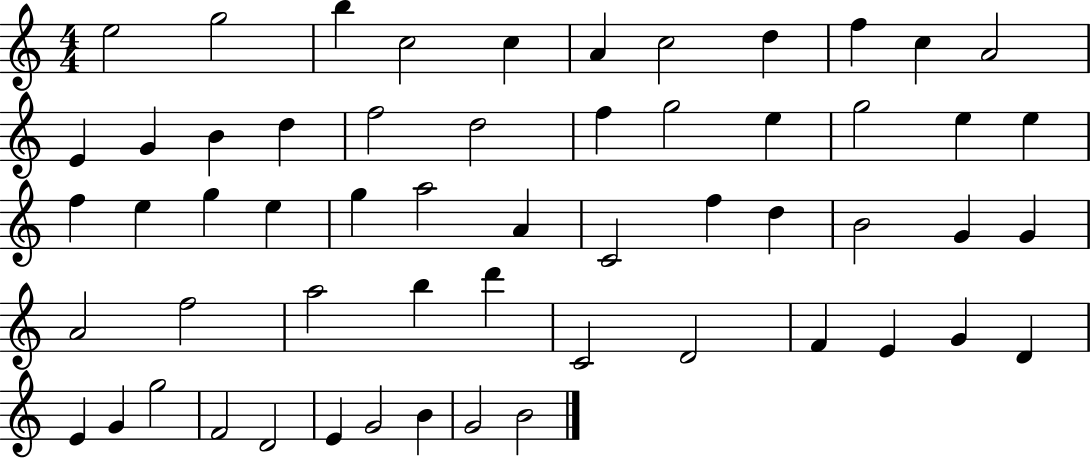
E5/h G5/h B5/q C5/h C5/q A4/q C5/h D5/q F5/q C5/q A4/h E4/q G4/q B4/q D5/q F5/h D5/h F5/q G5/h E5/q G5/h E5/q E5/q F5/q E5/q G5/q E5/q G5/q A5/h A4/q C4/h F5/q D5/q B4/h G4/q G4/q A4/h F5/h A5/h B5/q D6/q C4/h D4/h F4/q E4/q G4/q D4/q E4/q G4/q G5/h F4/h D4/h E4/q G4/h B4/q G4/h B4/h